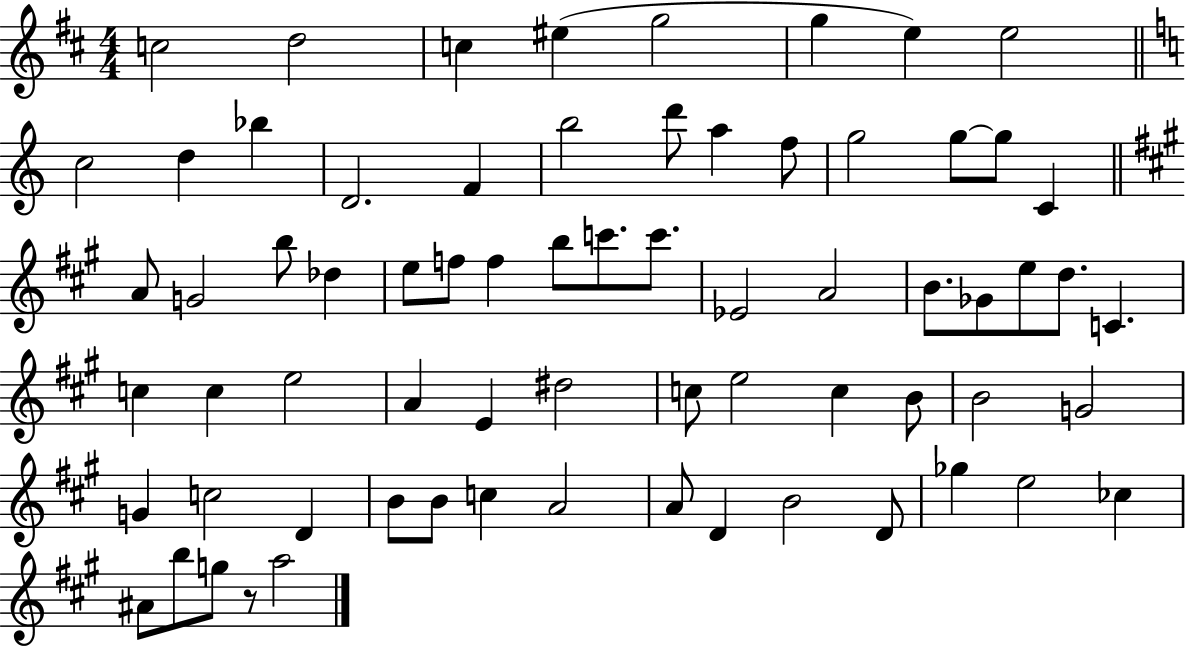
C5/h D5/h C5/q E#5/q G5/h G5/q E5/q E5/h C5/h D5/q Bb5/q D4/h. F4/q B5/h D6/e A5/q F5/e G5/h G5/e G5/e C4/q A4/e G4/h B5/e Db5/q E5/e F5/e F5/q B5/e C6/e. C6/e. Eb4/h A4/h B4/e. Gb4/e E5/e D5/e. C4/q. C5/q C5/q E5/h A4/q E4/q D#5/h C5/e E5/h C5/q B4/e B4/h G4/h G4/q C5/h D4/q B4/e B4/e C5/q A4/h A4/e D4/q B4/h D4/e Gb5/q E5/h Cb5/q A#4/e B5/e G5/e R/e A5/h